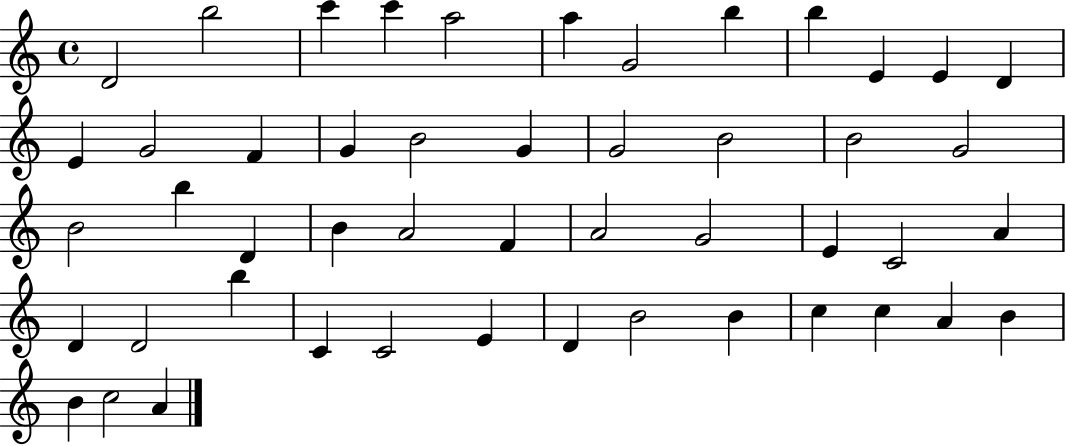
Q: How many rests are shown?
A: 0